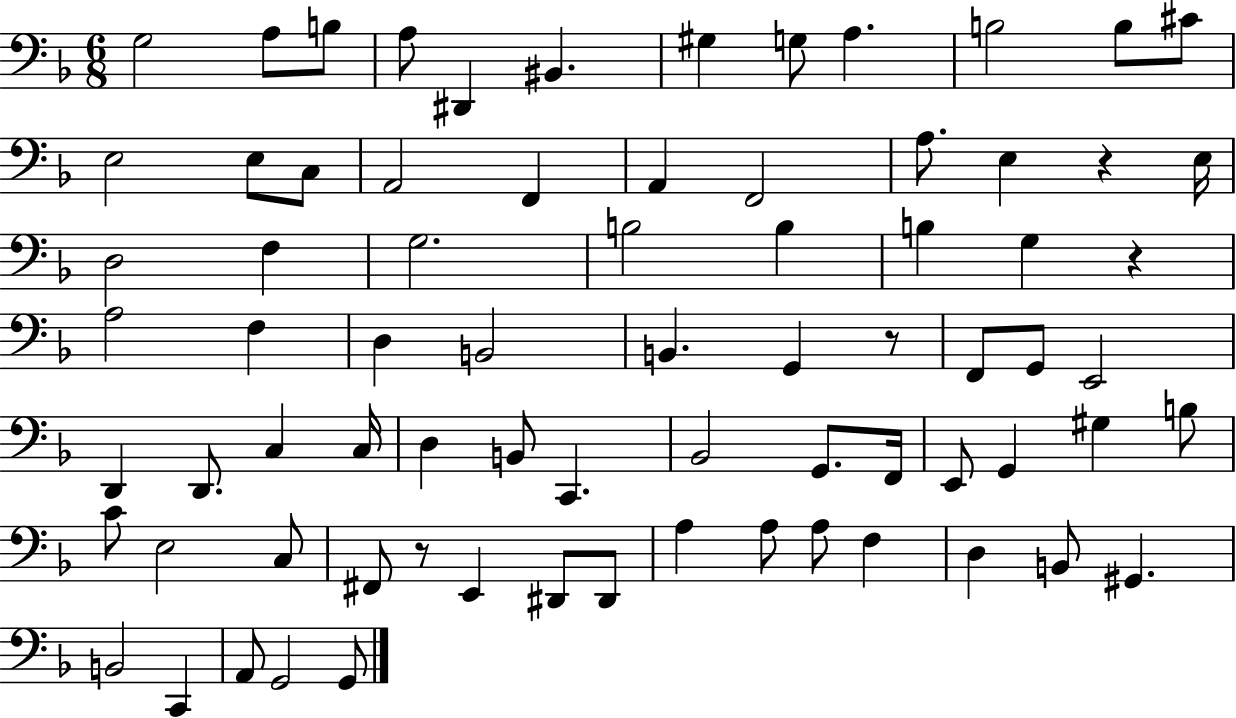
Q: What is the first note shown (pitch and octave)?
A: G3